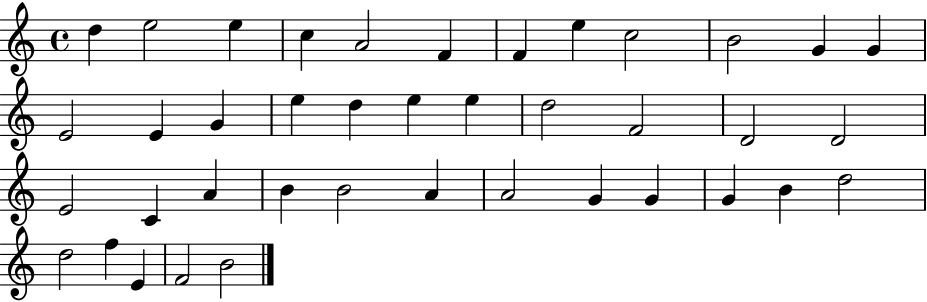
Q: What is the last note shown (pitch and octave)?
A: B4